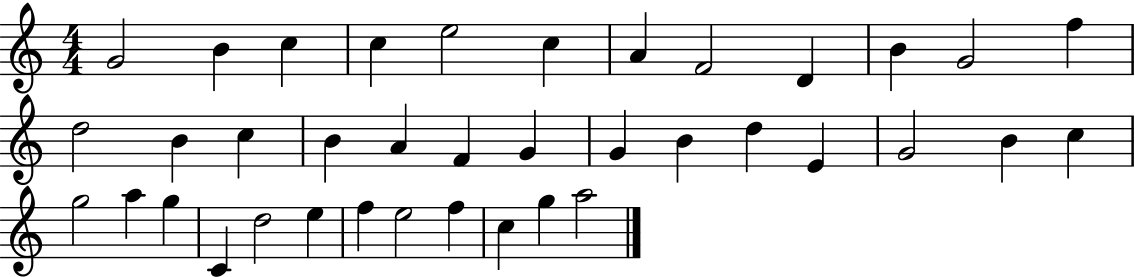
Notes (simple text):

G4/h B4/q C5/q C5/q E5/h C5/q A4/q F4/h D4/q B4/q G4/h F5/q D5/h B4/q C5/q B4/q A4/q F4/q G4/q G4/q B4/q D5/q E4/q G4/h B4/q C5/q G5/h A5/q G5/q C4/q D5/h E5/q F5/q E5/h F5/q C5/q G5/q A5/h